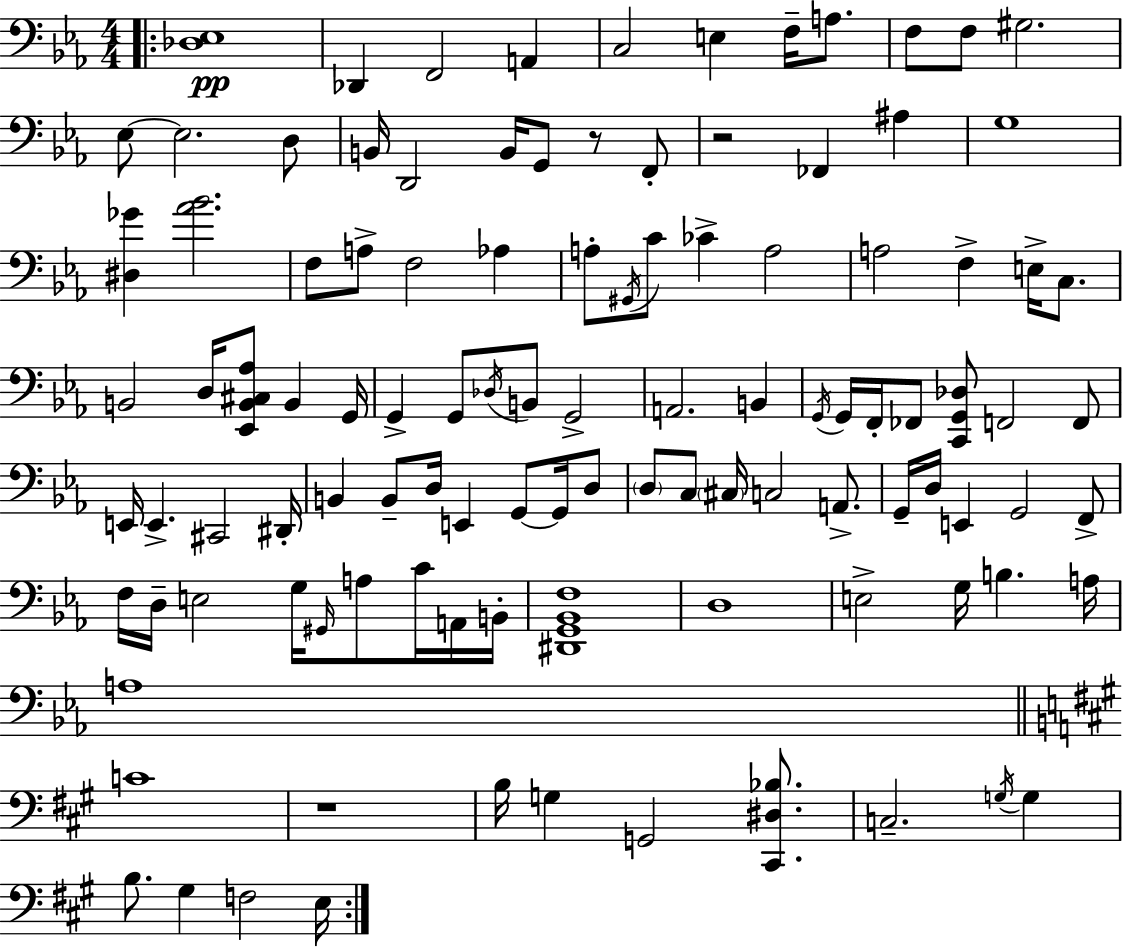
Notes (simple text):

[Db3,Eb3]/w Db2/q F2/h A2/q C3/h E3/q F3/s A3/e. F3/e F3/e G#3/h. Eb3/e Eb3/h. D3/e B2/s D2/h B2/s G2/e R/e F2/e R/h Fb2/q A#3/q G3/w [D#3,Gb4]/q [Ab4,Bb4]/h. F3/e A3/e F3/h Ab3/q A3/e {G#2/s} C4/e Cb4/q A3/h A3/h F3/q E3/s C3/e. B2/h D3/s [Eb2,B2,C#3,Ab3]/e B2/q G2/s G2/q G2/e {Db3/s} B2/e G2/h A2/h. B2/q {G2/s} G2/s F2/s Fb2/e [C2,G2,Db3]/e F2/h F2/e E2/s E2/q. C#2/h D#2/s B2/q B2/e D3/s E2/q G2/e G2/s D3/e D3/e C3/e C#3/s C3/h A2/e. G2/s D3/s E2/q G2/h F2/e F3/s D3/s E3/h G3/s {G#2/s} A3/e C4/s A2/s B2/s [D#2,G2,Bb2,F3]/w D3/w E3/h G3/s B3/q. A3/s A3/w C4/w R/w B3/s G3/q G2/h [C#2,D#3,Bb3]/e. C3/h. {G3/s} G3/q B3/e. G#3/q F3/h E3/s